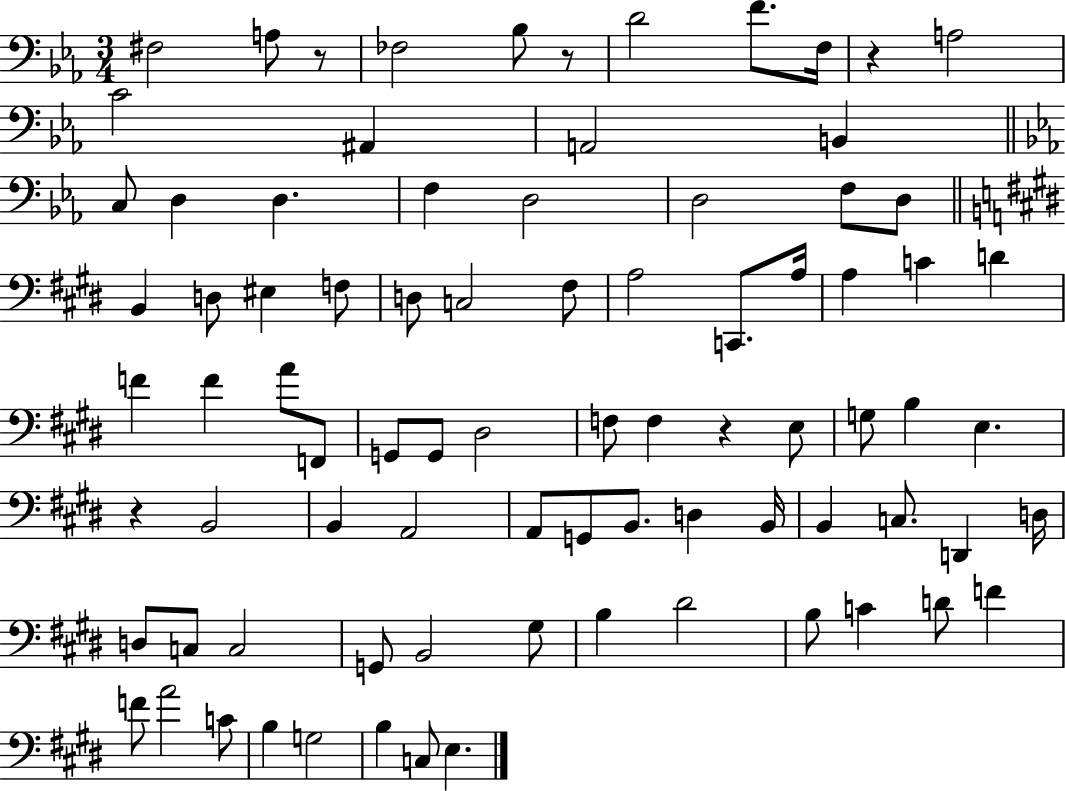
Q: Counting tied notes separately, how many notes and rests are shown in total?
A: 83